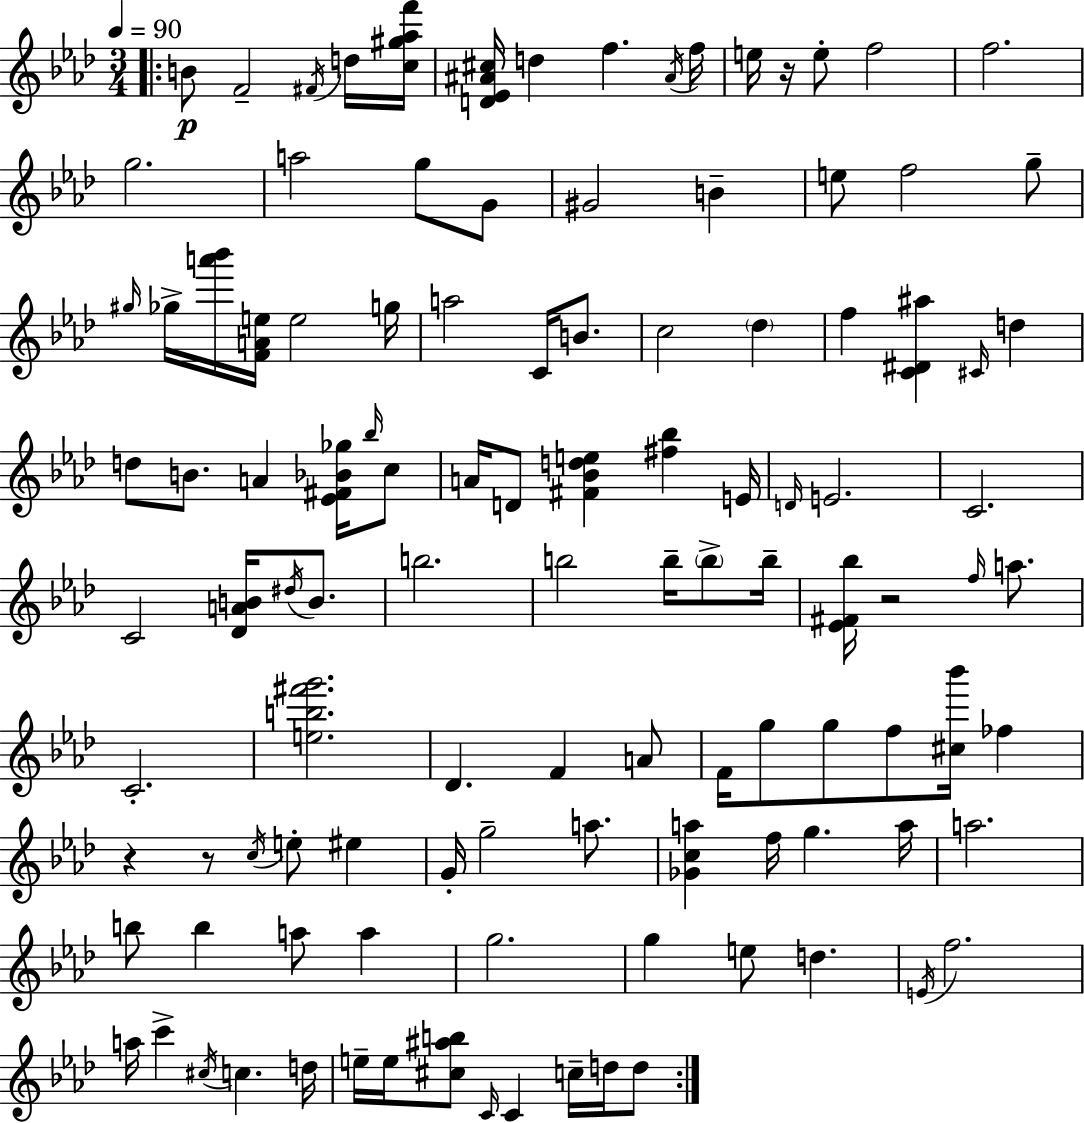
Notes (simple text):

B4/e F4/h {F#4/s} D5/s [C5,G#5,Ab5,F6]/s [D4,Eb4,A#4,C#5]/s D5/q F5/q. {A#4/s} F5/s E5/s R/s E5/e F5/h F5/h. G5/h. A5/h G5/e G4/e G#4/h B4/q E5/e F5/h G5/e {G#5/s} Gb5/s [A6,Bb6]/s [F4,A4,E5]/s E5/h G5/s A5/h C4/s B4/e. C5/h Db5/q F5/q [C4,D#4,A#5]/q {C#4/s} D5/q D5/e B4/e. A4/q [Eb4,F#4,Bb4,Gb5]/s {Bb5/s} C5/e A4/s D4/e [F#4,Bb4,D5,E5]/q [F#5,Bb5]/q E4/s {D4/s} E4/h. C4/h. C4/h [Db4,A4,B4]/s {D#5/s} B4/e. B5/h. B5/h B5/s B5/e B5/s [Eb4,F#4,Bb5]/s R/h {F5/s} A5/e. C4/h. [E5,B5,F#6,G6]/h. Db4/q. F4/q A4/e F4/s G5/e G5/e F5/e [C#5,Bb6]/s Fb5/q R/q R/e {C5/s} E5/e E#5/q G4/s G5/h A5/e. [Gb4,C5,A5]/q F5/s G5/q. A5/s A5/h. B5/e B5/q A5/e A5/q G5/h. G5/q E5/e D5/q. {E4/s} F5/h. A5/s C6/q {C#5/s} C5/q. D5/s E5/s E5/s [C#5,A#5,B5]/e {C4/s} C4/q C5/s D5/s D5/e